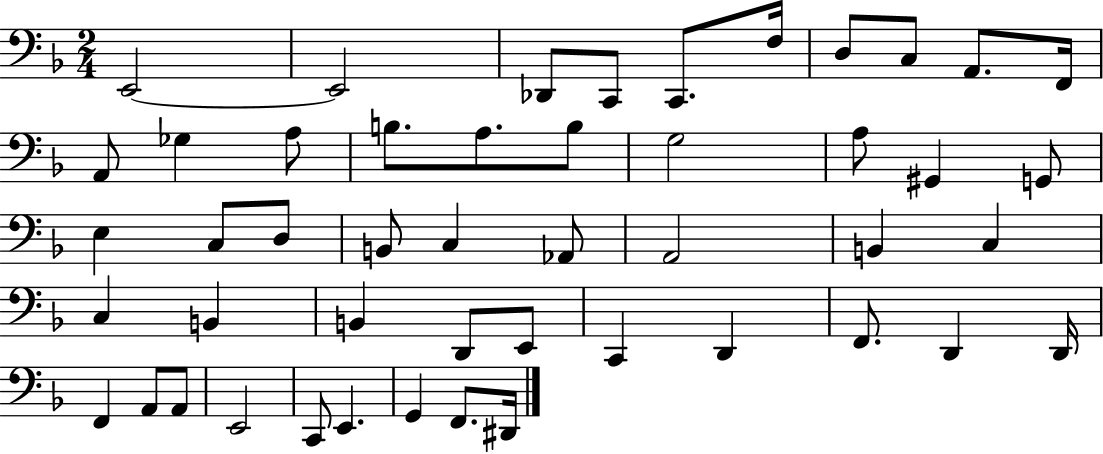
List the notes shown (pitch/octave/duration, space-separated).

E2/h E2/h Db2/e C2/e C2/e. F3/s D3/e C3/e A2/e. F2/s A2/e Gb3/q A3/e B3/e. A3/e. B3/e G3/h A3/e G#2/q G2/e E3/q C3/e D3/e B2/e C3/q Ab2/e A2/h B2/q C3/q C3/q B2/q B2/q D2/e E2/e C2/q D2/q F2/e. D2/q D2/s F2/q A2/e A2/e E2/h C2/e E2/q. G2/q F2/e. D#2/s